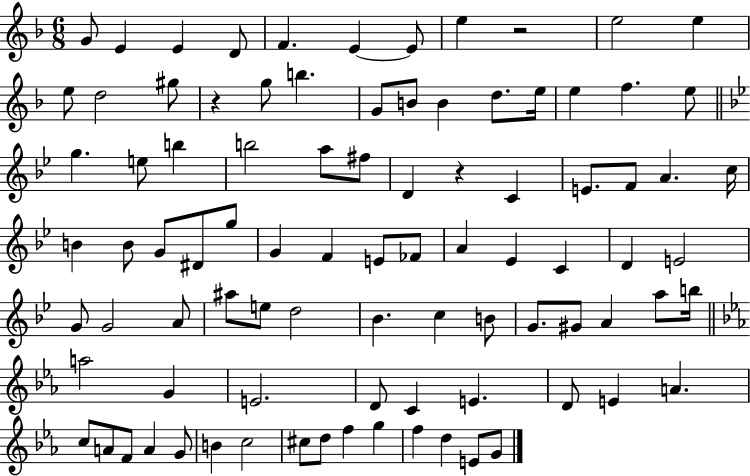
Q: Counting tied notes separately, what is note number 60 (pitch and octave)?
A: G#4